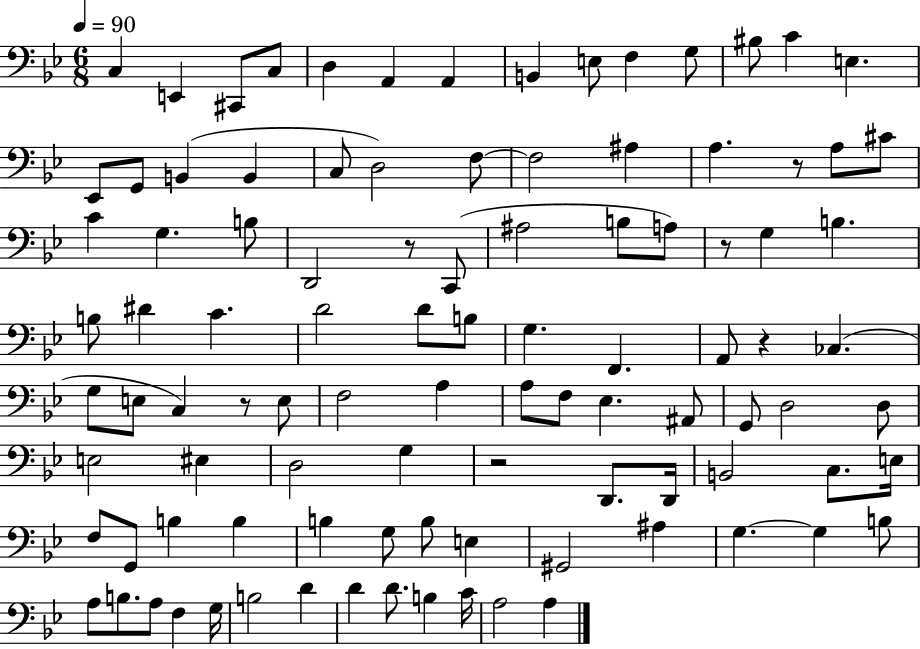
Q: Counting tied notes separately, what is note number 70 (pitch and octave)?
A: G2